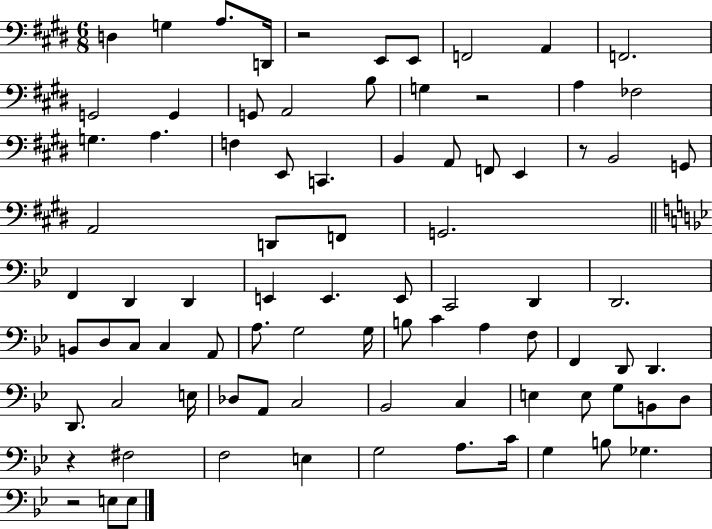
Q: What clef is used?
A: bass